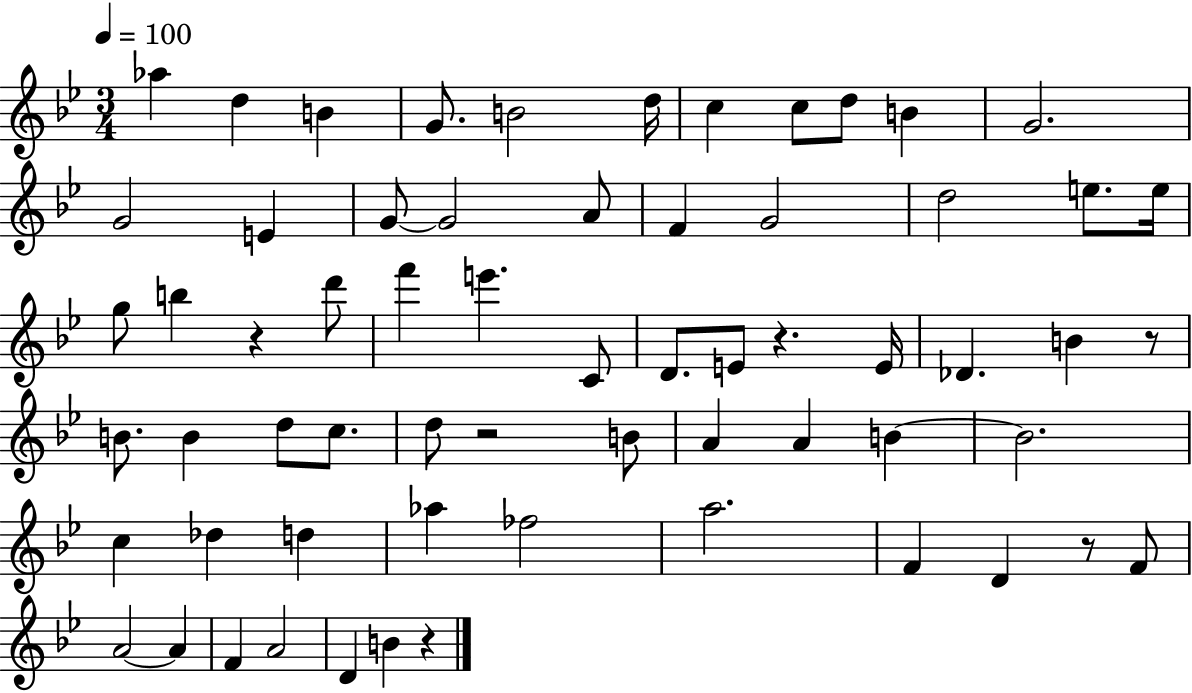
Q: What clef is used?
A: treble